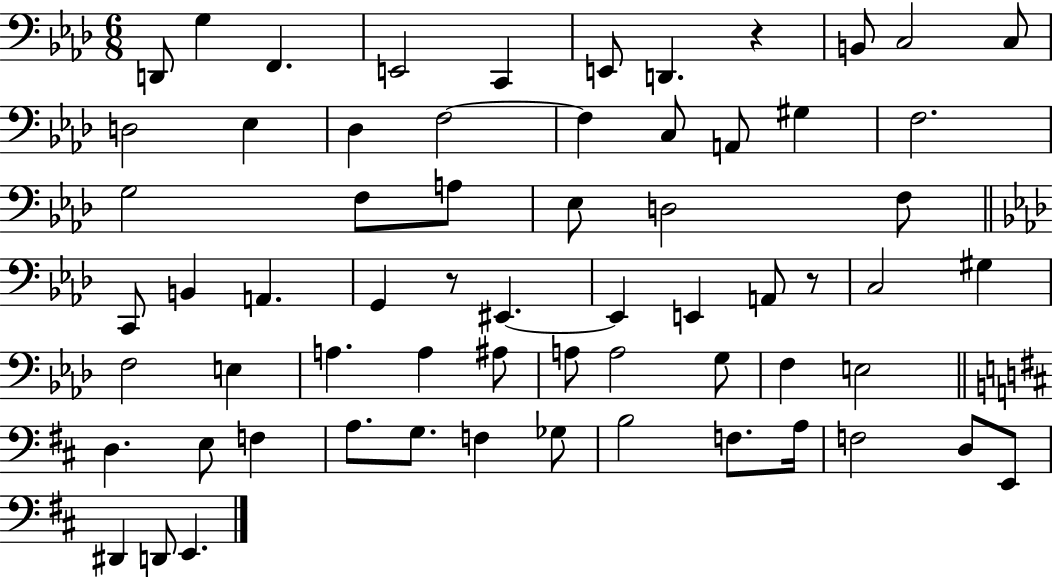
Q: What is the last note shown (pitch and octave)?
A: E2